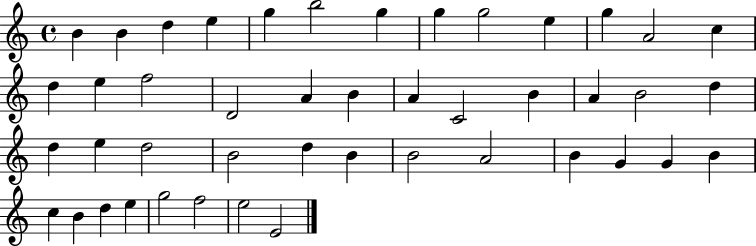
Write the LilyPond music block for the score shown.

{
  \clef treble
  \time 4/4
  \defaultTimeSignature
  \key c \major
  b'4 b'4 d''4 e''4 | g''4 b''2 g''4 | g''4 g''2 e''4 | g''4 a'2 c''4 | \break d''4 e''4 f''2 | d'2 a'4 b'4 | a'4 c'2 b'4 | a'4 b'2 d''4 | \break d''4 e''4 d''2 | b'2 d''4 b'4 | b'2 a'2 | b'4 g'4 g'4 b'4 | \break c''4 b'4 d''4 e''4 | g''2 f''2 | e''2 e'2 | \bar "|."
}